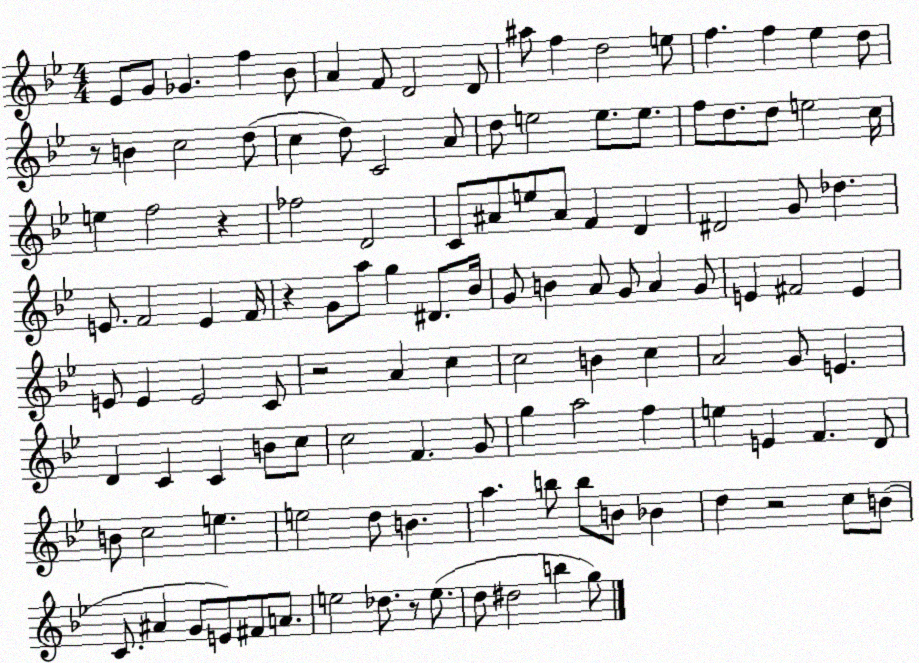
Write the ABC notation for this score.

X:1
T:
M:4/4
L:1/8
K:Bb
E G _G3 f2 B | A2 F D4 D | ^a f2 d4 =e | f3 f2 e2 d |
z =B2 c4 (d | c2 d) C4 A | d =e4 =e3/2 =e3/2 | f d3/2 d =e4 c/2 |
=e2 f4 z2 | _f4 D4 | C ^A =e ^A F2 D2 | ^D4 G _d3 |
=E3/2 F4 =E2 F/2 | z2 G a g2 ^D3/2 B/2 | G =B2 A G A2 G | =E2 ^F4 =E2 |
=E =E2 =E4 C | z4 A2 c2 | c4 =B2 c2 | A4 G =E3 |
D2 C2 C2 =B c | c4 F3 G | g2 a4 f2 | =e2 =E2 F3 D |
=B c4 =e3 | =e4 d =B3 | a3 =b =b =B _B2 | d2 z4 c (=B |
C3/2 ^A2 G =E) ^F =A3/2 | =e4 _d3/2 z (=e3/2 | d ^d4 =b2 g) |]